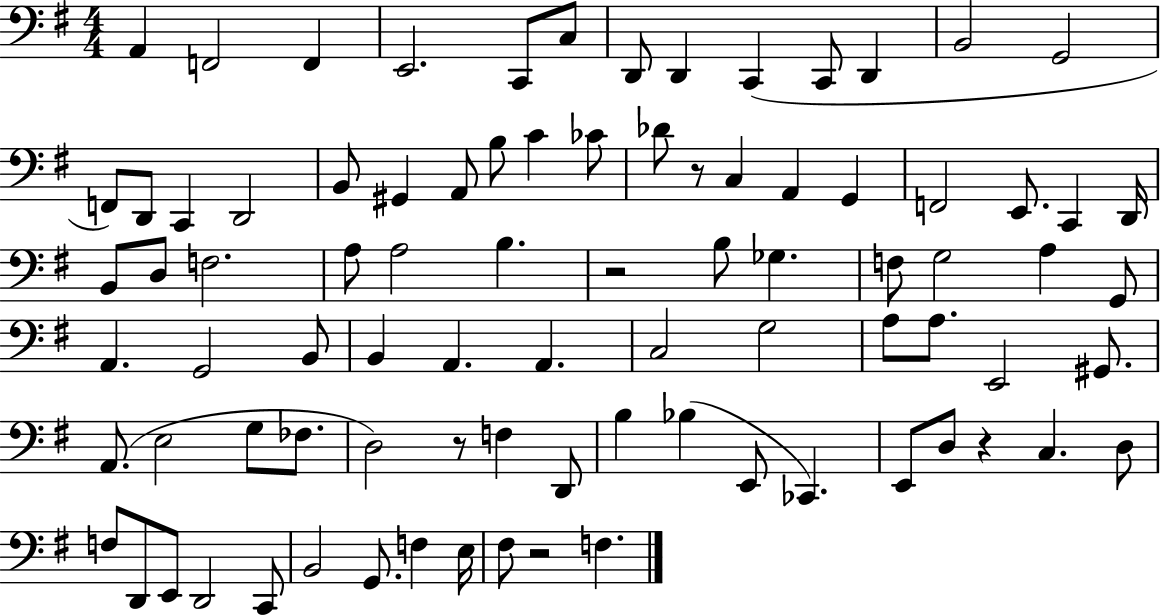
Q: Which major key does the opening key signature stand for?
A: G major